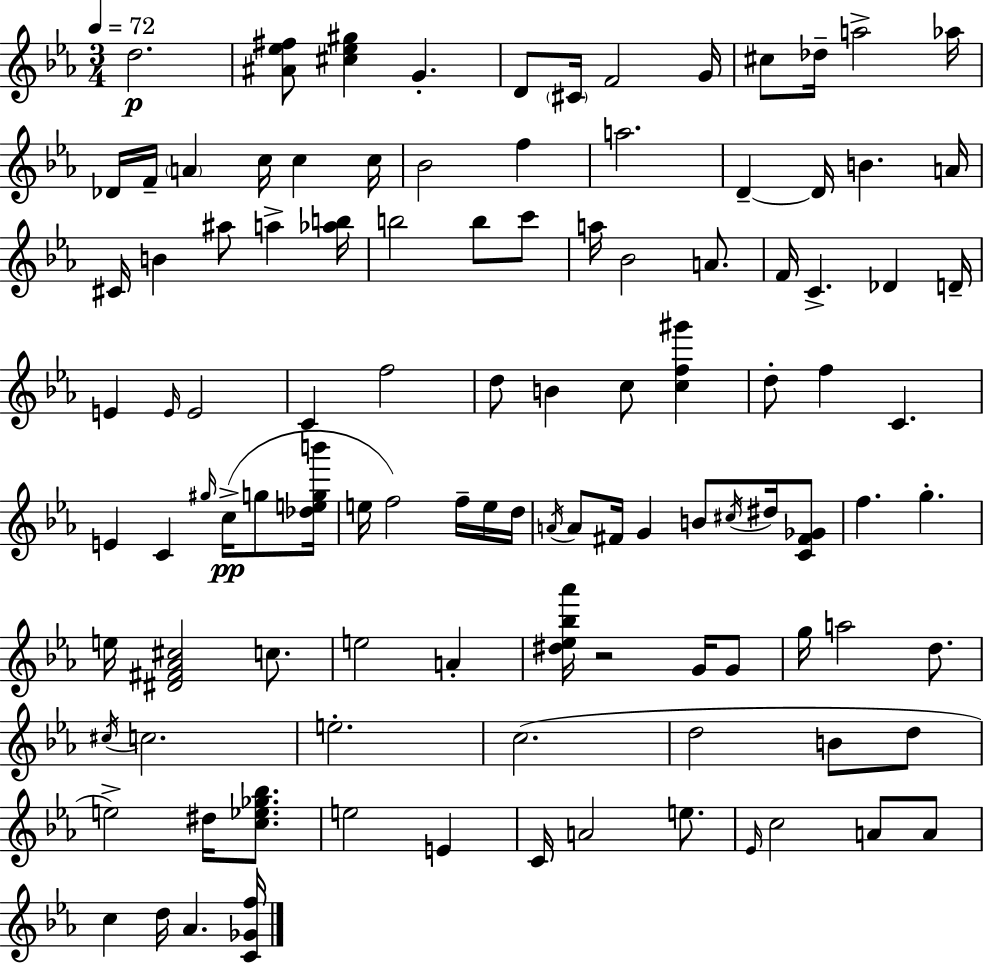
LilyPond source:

{
  \clef treble
  \numericTimeSignature
  \time 3/4
  \key ees \major
  \tempo 4 = 72
  d''2.\p | <ais' ees'' fis''>8 <cis'' ees'' gis''>4 g'4.-. | d'8 \parenthesize cis'16 f'2 g'16 | cis''8 des''16-- a''2-> aes''16 | \break des'16 f'16-- \parenthesize a'4 c''16 c''4 c''16 | bes'2 f''4 | a''2. | d'4--~ d'16 b'4. a'16 | \break cis'16 b'4 ais''8 a''4-> <aes'' b''>16 | b''2 b''8 c'''8 | a''16 bes'2 a'8. | f'16 c'4.-> des'4 d'16-- | \break e'4 \grace { e'16 } e'2 | c'4 f''2 | d''8 b'4 c''8 <c'' f'' gis'''>4 | d''8-. f''4 c'4. | \break e'4 c'4 \grace { gis''16 }\pp c''16->( g''8 <des'' e'' g'' b'''>16 | e''16 f''2) f''16-- e''16 d''16 | \acciaccatura { a'16 } a'8 fis'16 g'4 b'8 \acciaccatura { cis''16 } dis''16 <c' fis' ges'>8 | f''4. g''4.-. | \break e''16 <dis' fis' aes' cis''>2 c''8. | e''2 a'4-. | <dis'' ees'' bes'' aes'''>16 r2 g'16 g'8 | g''16 a''2 d''8. | \break \acciaccatura { cis''16 } c''2. | e''2.-. | c''2.( | d''2 b'8 d''8 | \break e''2->) dis''16 <c'' ees'' ges'' bes''>8. | e''2 e'4 | c'16 a'2 e''8. | \grace { ees'16 } c''2 a'8 a'8 | \break c''4 d''16 aes'4. <c' ges' f''>16 | \bar "|."
}